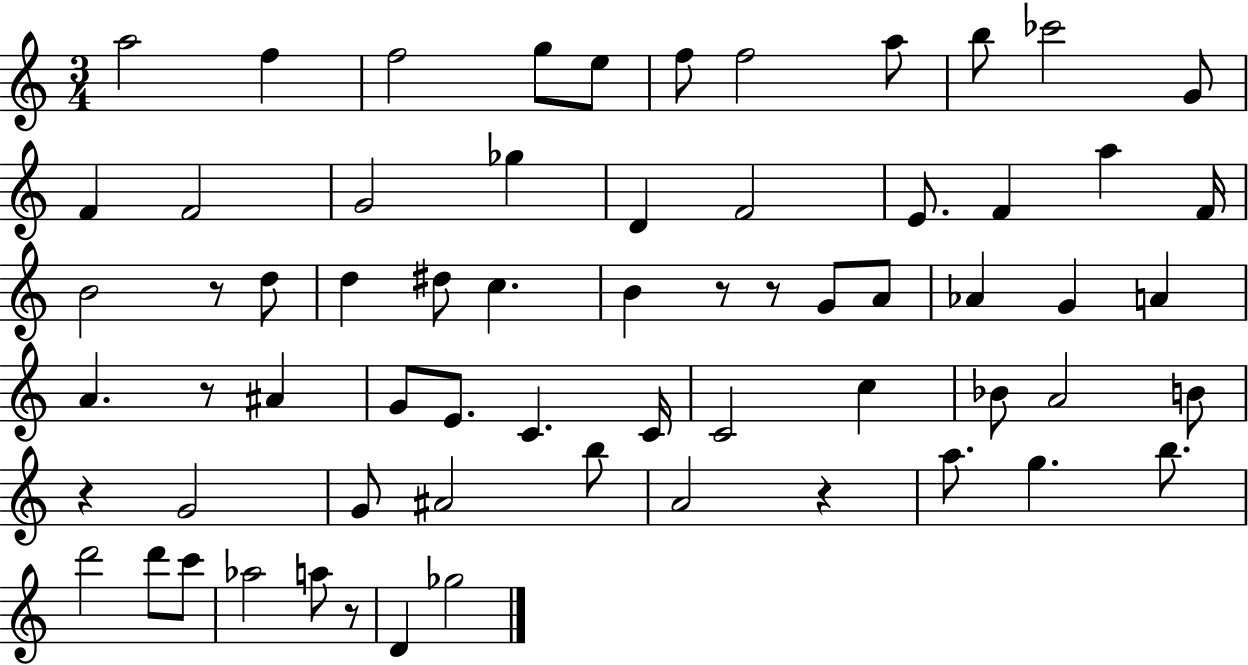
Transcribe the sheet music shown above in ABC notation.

X:1
T:
M:3/4
L:1/8
K:C
a4 f2 | f4 g e | f f4 a | b _c'4 G |
F2 F4 | G4 _g2 | D2 F4 | E3/2 F2 a2 F/2 |
B4 z d | d2 ^d c3 | B2 z z G A | _A2 G2 =A2 |
A3 z ^A2 | G E3/2 C3 C/2 | C4 c2 | _B A4 =B |
z2 G4 | G ^A4 b | A4 z2 | a3/2 g3 b3/2 |
d'4 d' c' | _a4 =a z | D2 _g4 |]